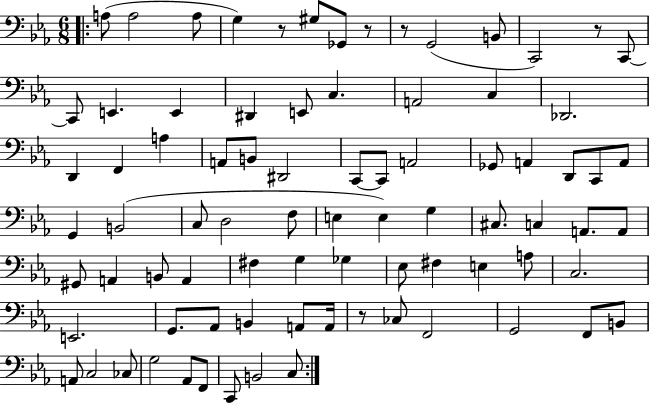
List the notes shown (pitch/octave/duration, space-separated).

A3/e A3/h A3/e G3/q R/e G#3/e Gb2/e R/e R/e G2/h B2/e C2/h R/e C2/e C2/e E2/q. E2/q D#2/q E2/e C3/q. A2/h C3/q Db2/h. D2/q F2/q A3/q A2/e B2/e D#2/h C2/e C2/e A2/h Gb2/e A2/q D2/e C2/e A2/e G2/q B2/h C3/e D3/h F3/e E3/q E3/q G3/q C#3/e. C3/q A2/e. A2/e G#2/e A2/q B2/e A2/q F#3/q G3/q Gb3/q Eb3/e F#3/q E3/q A3/e C3/h. E2/h. G2/e. Ab2/e B2/q A2/e A2/s R/e Cb3/e F2/h G2/h F2/e B2/e A2/e C3/h Cb3/e G3/h Ab2/e F2/e C2/e B2/h C3/e